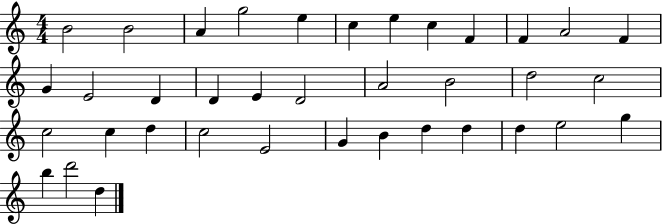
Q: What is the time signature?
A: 4/4